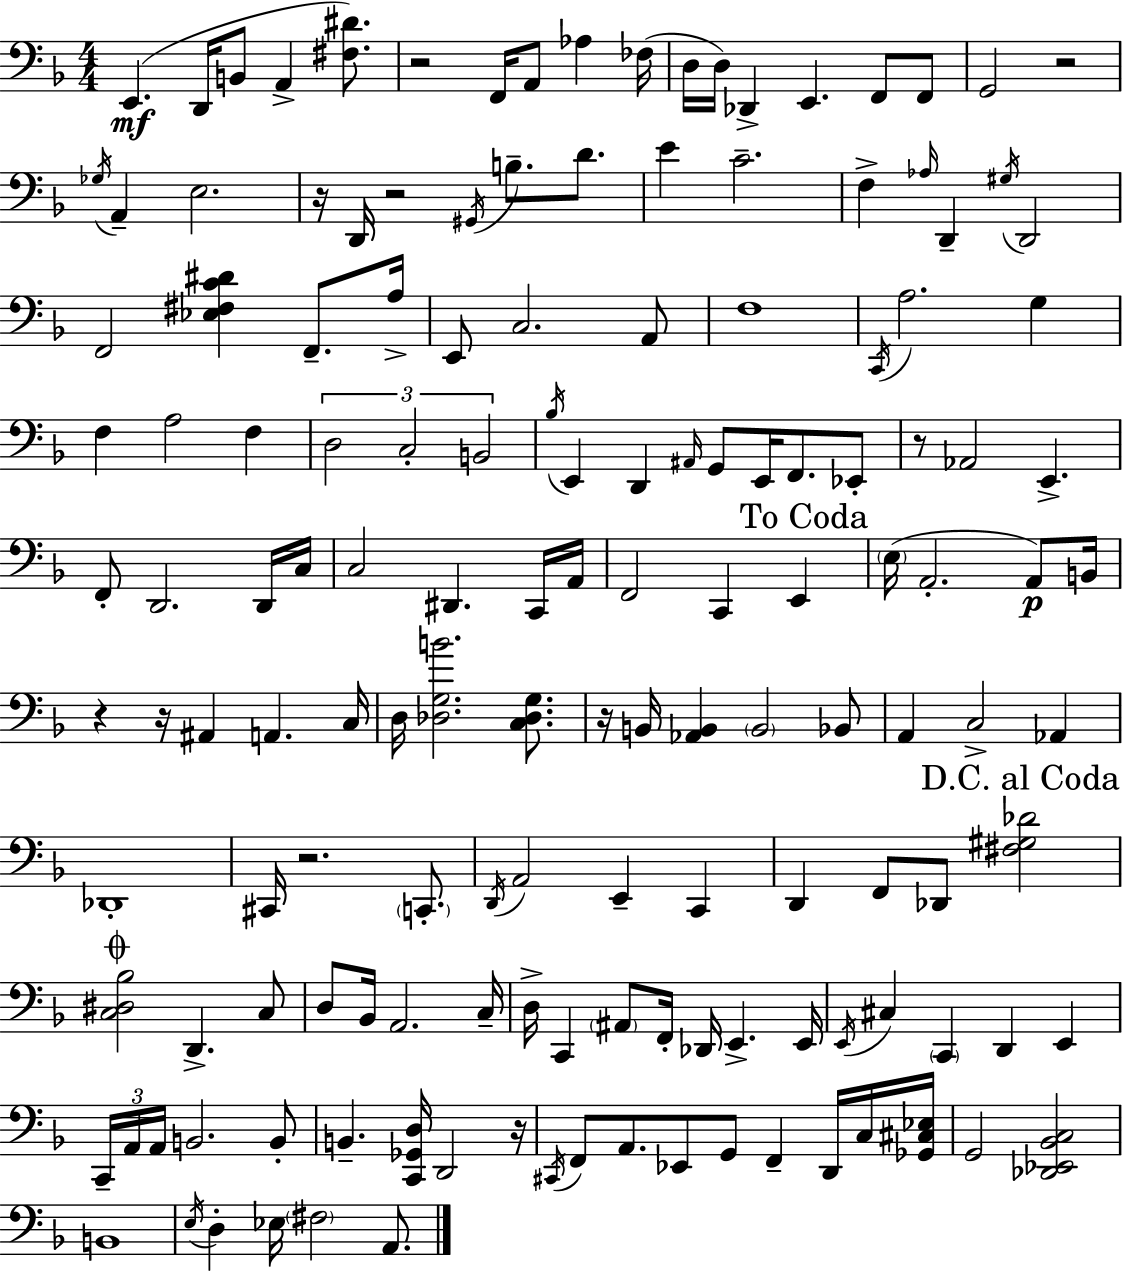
{
  \clef bass
  \numericTimeSignature
  \time 4/4
  \key f \major
  e,4.(\mf d,16 b,8 a,4-> <fis dis'>8.) | r2 f,16 a,8 aes4 fes16( | d16 d16) des,4-> e,4. f,8 f,8 | g,2 r2 | \break \acciaccatura { ges16 } a,4-- e2. | r16 d,16 r2 \acciaccatura { gis,16 } b8.-- d'8. | e'4 c'2.-- | f4-> \grace { aes16 } d,4-- \acciaccatura { gis16 } d,2 | \break f,2 <ees fis c' dis'>4 f,8.-- a16-> | e,8 c2. a,8 | f1 | \acciaccatura { c,16 } a2. g4 | \break f4 a2 f4 | \tuplet 3/2 { d2 c2-. b,2 } | \acciaccatura { bes16 } e,4 d,4 \grace { ais,16 } g,8 e,16 f,8. ees,8-. | r8 aes,2 e,4.-> | \break f,8-. d,2. d,16 c16 | c2 dis,4. c,16 a,16 | f,2 c,4 e,4 | \once \override Score.RehearsalMark.break-visibility = #begin-of-line-invisible \once \override Score.RehearsalMark.self-alignment-X = #RIGHT \mark "To Coda" \parenthesize e16( a,2.-. a,8\p) b,16 | \break r4 r16 ais,4 a,4. c16 | d16 <des g b'>2. <c des g>8. | r16 b,16 <aes, b,>4 \parenthesize b,2 bes,8 | a,4 c2-> aes,4 | \break des,1-. | cis,16 r2. \parenthesize c,8.-. | \acciaccatura { d,16 } a,2 e,4-- c,4 | d,4 f,8 des,8 <fis gis des'>2 | \break \once \override Score.RehearsalMark.break-visibility = #begin-of-line-invisible \once \override Score.RehearsalMark.self-alignment-X = #RIGHT \mark "D.C. al Coda" <>^\markup { \musicglyph "scripts.coda" } <c dis bes>2 d,4.-> c8 | d8 bes,16 a,2. c16-- | d16-> c,4 \parenthesize ais,8 f,16-. des,16 e,4.-> e,16 | \acciaccatura { e,16 } cis4 \parenthesize c,4 d,4 e,4 | \break \tuplet 3/2 { c,16-- a,16 a,16 } b,2. b,8-. | b,4.-- <c, ges, d>16 d,2 r16 | \acciaccatura { cis,16 } f,8 a,8. ees,8 g,8 f,4-- d,16 c16 <ges, cis ees>16 | g,2 <des, ees, bes, c>2 | \break b,1 | \acciaccatura { e16 } d4-. ees16 \parenthesize fis2 a,8. | \bar "|."
}